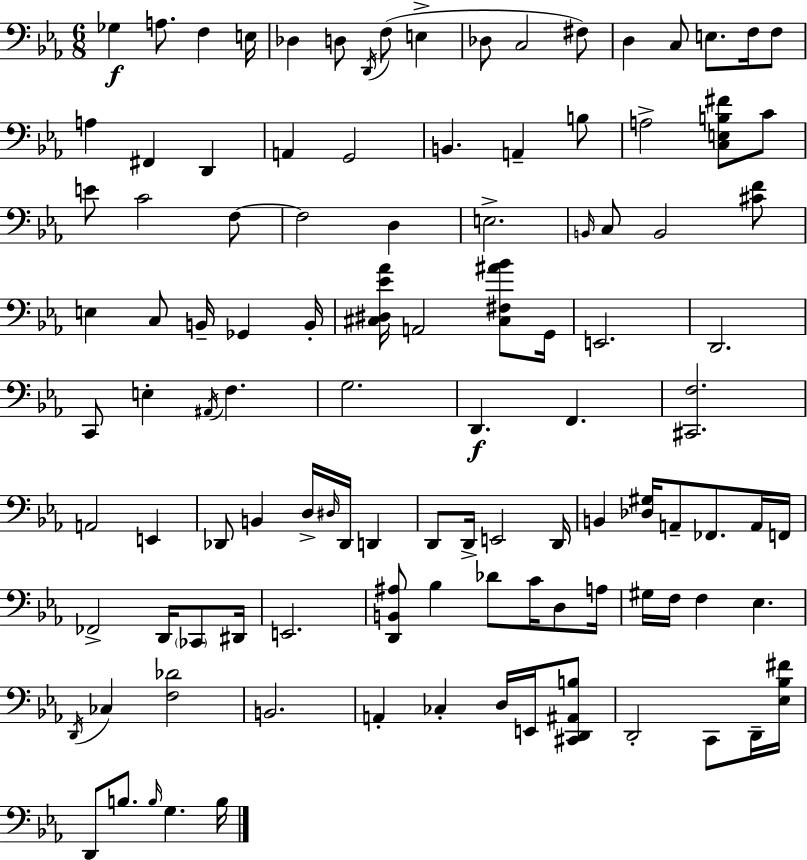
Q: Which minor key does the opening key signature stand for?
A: C minor